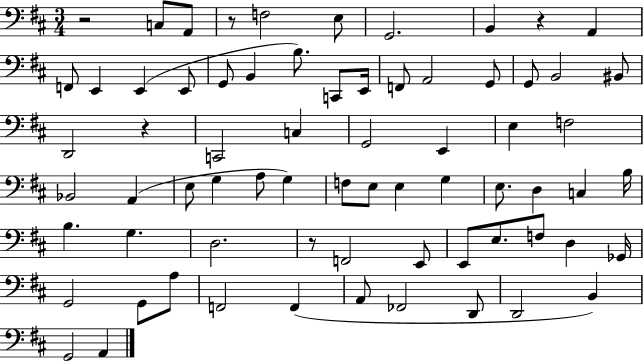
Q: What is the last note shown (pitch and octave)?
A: A2